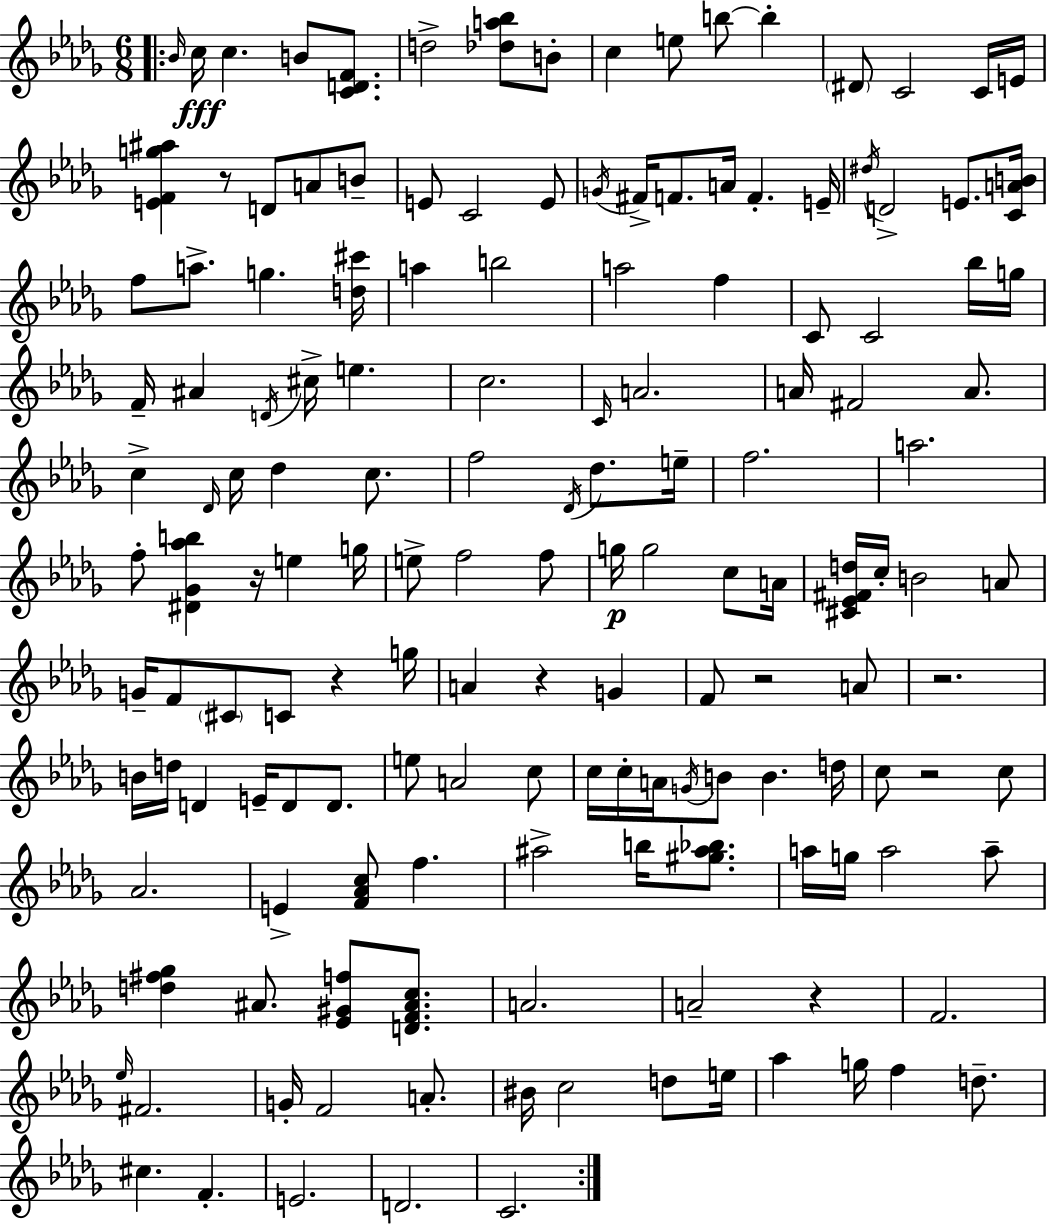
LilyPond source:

{
  \clef treble
  \numericTimeSignature
  \time 6/8
  \key bes \minor
  \repeat volta 2 { \bar ".|:" \grace { bes'16 }\fff c''16 c''4. b'8 <c' d' f'>8. | d''2-> <des'' a'' bes''>8 b'8-. | c''4 e''8 b''8~ b''4-. | \parenthesize dis'8 c'2 c'16 e'16 | \break <e' f' g'' ais''>4 r8 d'8 a'8 b'8-- | e'8 c'2 e'8 | \acciaccatura { g'16 } fis'16-> f'8. a'16 f'4.-. e'16-- | \acciaccatura { dis''16 } d'2-> e'8. <c' a' b'>16 | \break f''8 a''8.-> g''4. <d'' cis'''>16 | a''4 b''2 | a''2 f''4 | c'8 c'2 bes''16 g''16 | \break f'16-- ais'4 \acciaccatura { d'16 } cis''16-> e''4. | c''2. | \grace { c'16 } a'2. | a'16 fis'2 a'8. | \break c''4-> \grace { des'16 } c''16 des''4 c''8. | f''2 \acciaccatura { des'16 } des''8. e''16-- | f''2. | a''2. | \break f''8-. <dis' ges' aes'' b''>4 r16 e''4 g''16 | e''8-> f''2 f''8 | g''16\p g''2 c''8 a'16 | <cis' ees' fis' d''>16 c''16-. b'2 a'8 | \break g'16-- f'8 \parenthesize cis'8 c'8 r4 g''16 | a'4 r4 g'4 | f'8 r2 a'8 | r2. | \break b'16 d''16 d'4 e'16-- d'8 d'8. | e''8 a'2 c''8 | c''16 c''16-. a'16 \acciaccatura { g'16 } b'8 b'4. d''16 | c''8 r2 c''8 | \break aes'2. | e'4-> <f' aes' c''>8 f''4. | ais''2-> b''16 <gis'' ais'' bes''>8. | a''16 g''16 a''2 a''8-- | \break <d'' fis'' ges''>4 ais'8. <ees' gis' f''>8 <d' f' ais' c''>8. | a'2. | a'2-- r4 | f'2. | \break \grace { ees''16 } fis'2. | g'16-. f'2 a'8.-. | bis'16 c''2 d''8 e''16 | aes''4 g''16 f''4 d''8.-- | \break cis''4. f'4.-. | e'2. | d'2. | c'2. | \break }
}